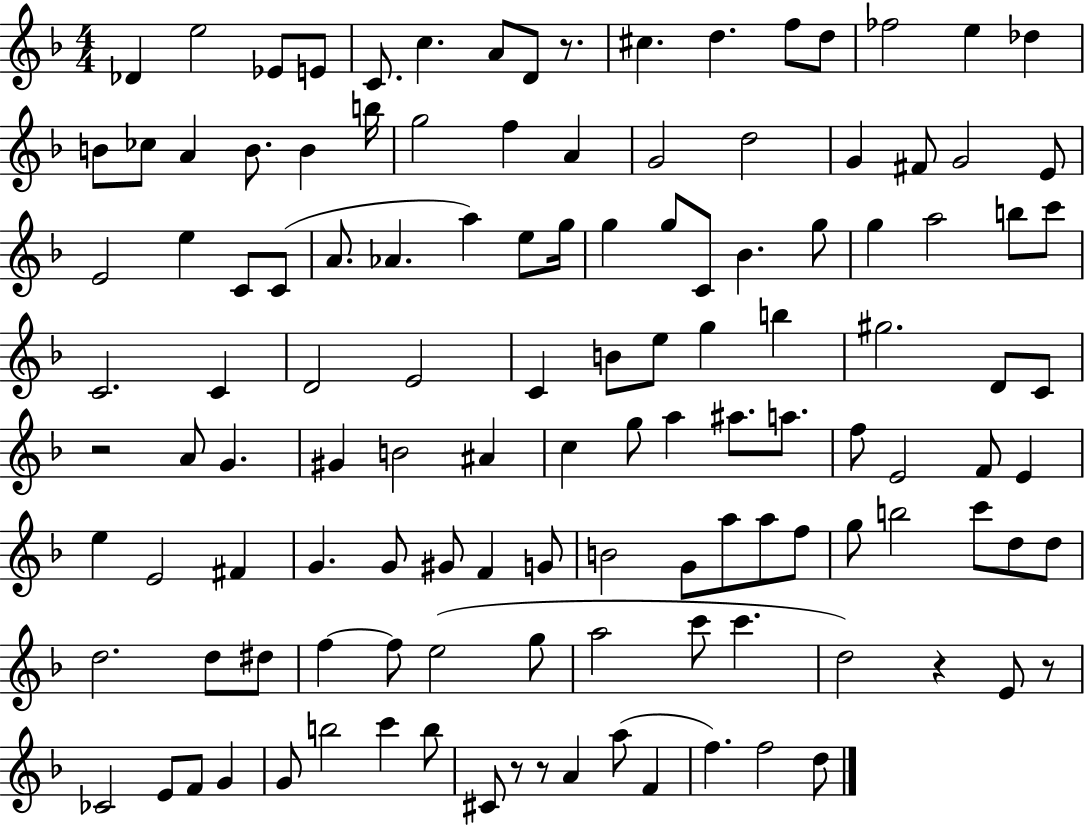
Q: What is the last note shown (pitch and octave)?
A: D5